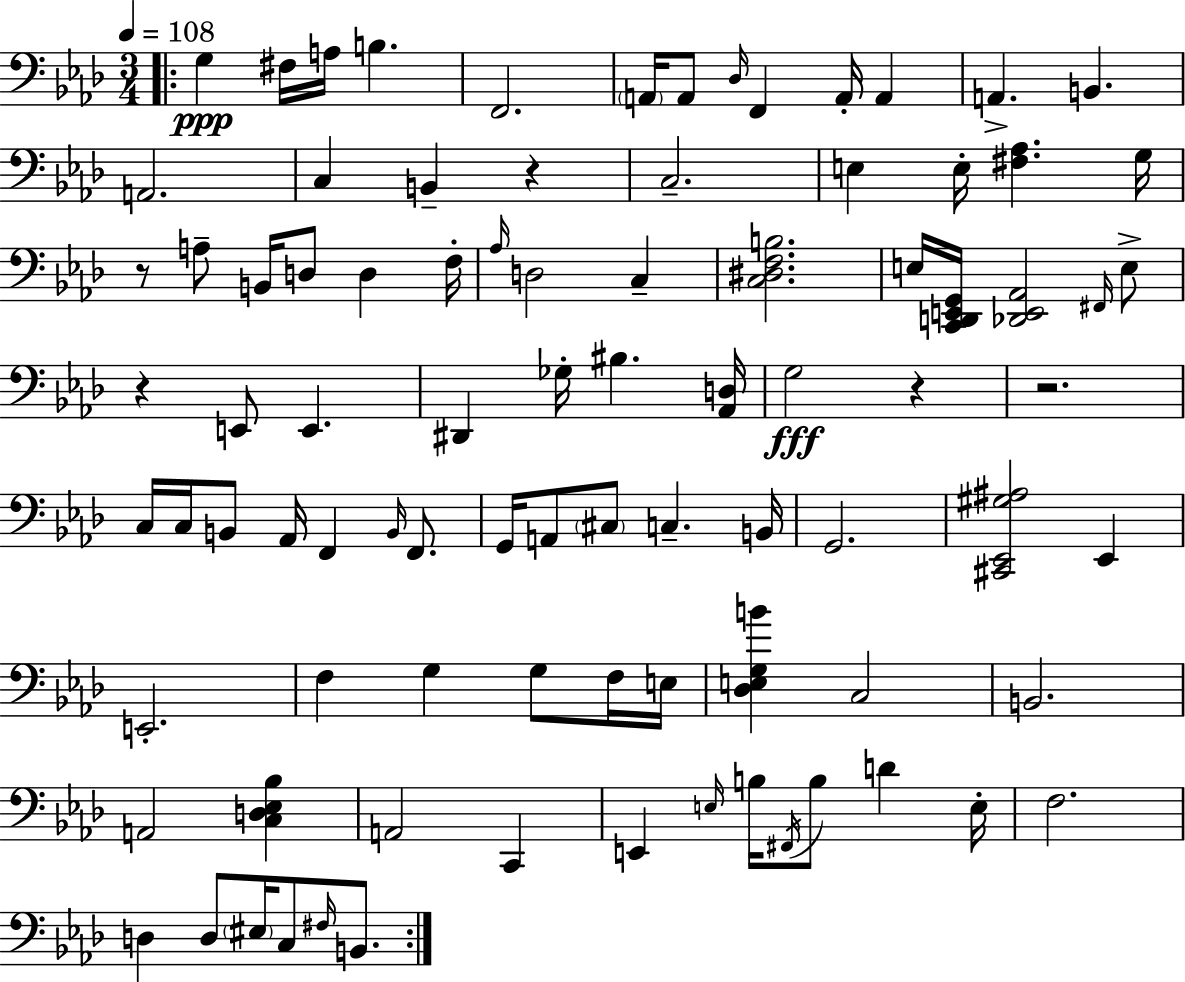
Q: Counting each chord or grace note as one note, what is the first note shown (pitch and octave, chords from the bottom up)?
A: G3